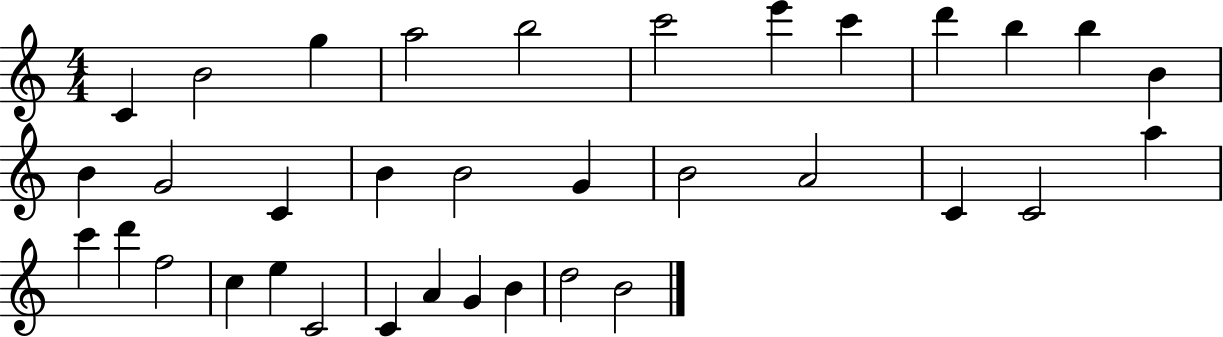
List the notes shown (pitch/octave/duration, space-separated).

C4/q B4/h G5/q A5/h B5/h C6/h E6/q C6/q D6/q B5/q B5/q B4/q B4/q G4/h C4/q B4/q B4/h G4/q B4/h A4/h C4/q C4/h A5/q C6/q D6/q F5/h C5/q E5/q C4/h C4/q A4/q G4/q B4/q D5/h B4/h